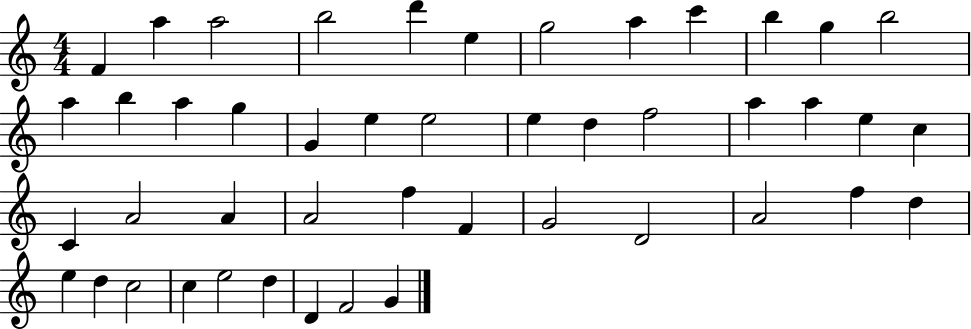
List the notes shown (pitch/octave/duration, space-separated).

F4/q A5/q A5/h B5/h D6/q E5/q G5/h A5/q C6/q B5/q G5/q B5/h A5/q B5/q A5/q G5/q G4/q E5/q E5/h E5/q D5/q F5/h A5/q A5/q E5/q C5/q C4/q A4/h A4/q A4/h F5/q F4/q G4/h D4/h A4/h F5/q D5/q E5/q D5/q C5/h C5/q E5/h D5/q D4/q F4/h G4/q